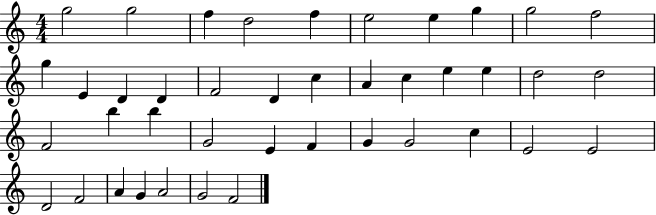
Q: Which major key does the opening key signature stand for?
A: C major